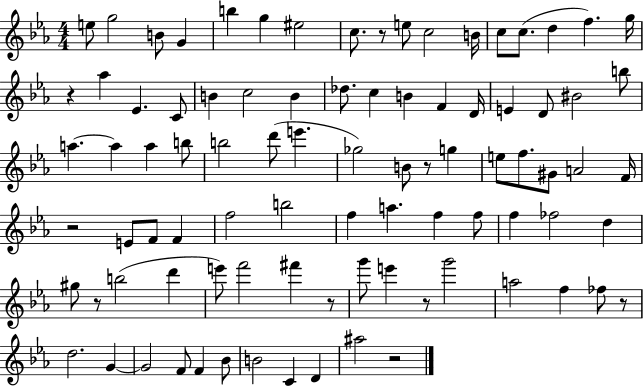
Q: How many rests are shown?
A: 9